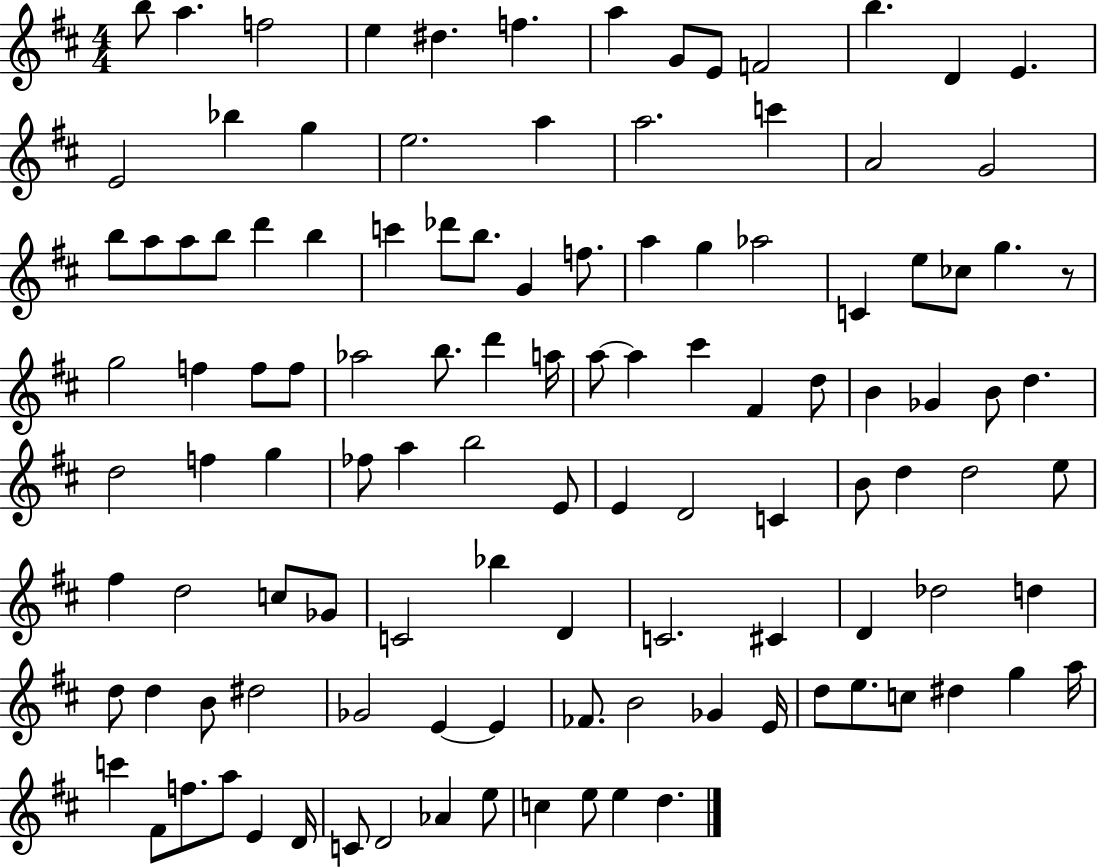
X:1
T:
M:4/4
L:1/8
K:D
b a3 =f4 | e2 ^d3 =f3 | a2 G E =F4 | b3 D2 E3 |
E4 _b2 g2 | e6 a2 | a6 =c'2 | A4 G4 |
b a a b d'2 b2 | =c'2 _d' b3/2 G2 =f3/2 | a2 g2 _a4 | =C2 e _c g3 z |
g4 =f2 =f =f | _a4 b3/2 d'2 =a/2 | a- a2 c'2 F2 d | B2 _G2 B d3 |
d4 =f2 g2 | _f a2 b4 E | E2 D4 =C2 | B d2 d4 e |
f2 d4 =c _G | =C4 _b2 D2 | =C6 ^C2 | D2 _d4 =d2 |
d d2 B ^d4 | _G4 E2- E2 | _F3/2 B4 _G2 E/2 | d e3/2 =c ^d2 g2 a/2 |
=c'2 F =f3/2 a E2 D/2 | =C D4 _A2 e | =c2 e e2 d3 |]